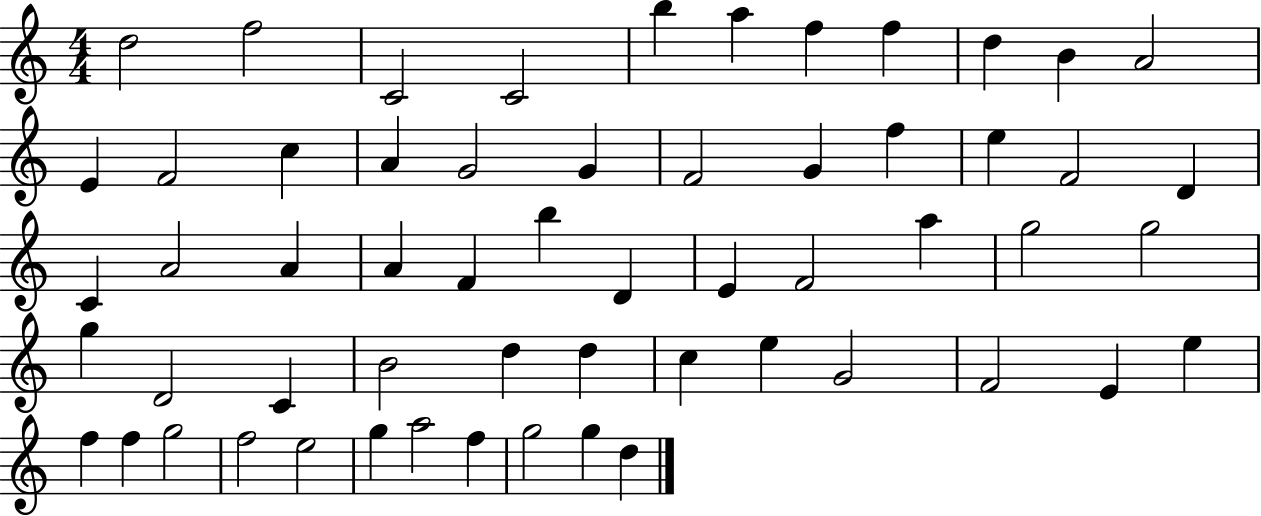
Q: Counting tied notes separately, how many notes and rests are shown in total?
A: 58